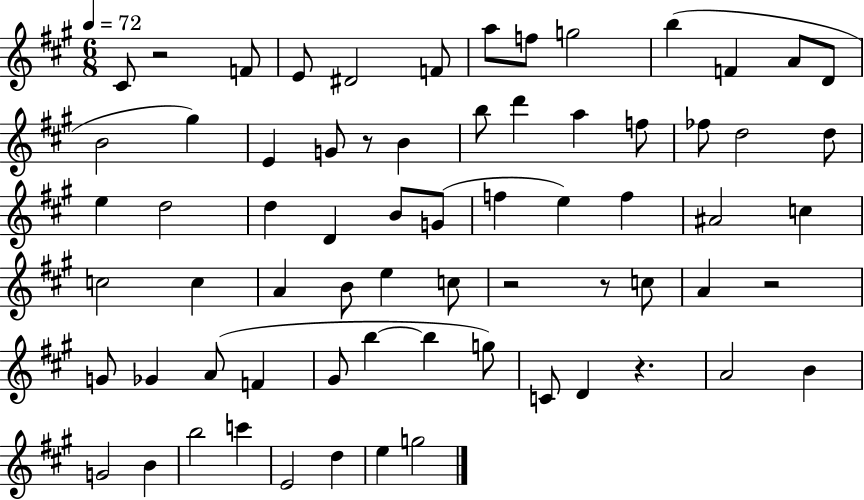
X:1
T:
M:6/8
L:1/8
Q:1/4=72
K:A
C z4 =F | E ^D4 =F | a =f =g4 | (b2 =F2 A D |
B4 g2) | E2 =G z B2 | b d'2 a2 =f | _f d4 d |
e2 d4 | d2 D2 B (=G | =f2 e2) =f2 | ^A4 =c2 |
=c4 =c2 | A2 B e2 =c | z4 z =c | A2 z4 |
=G _G2 (A =F2 | G b2- b2 =g) | =C D2 z3 | A4 B2 |
=G4 B2 | b4 =c'2 | E4 d2 | e2 =g4 |]